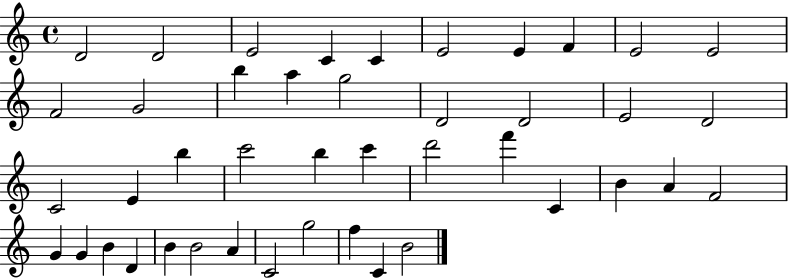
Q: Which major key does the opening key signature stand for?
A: C major